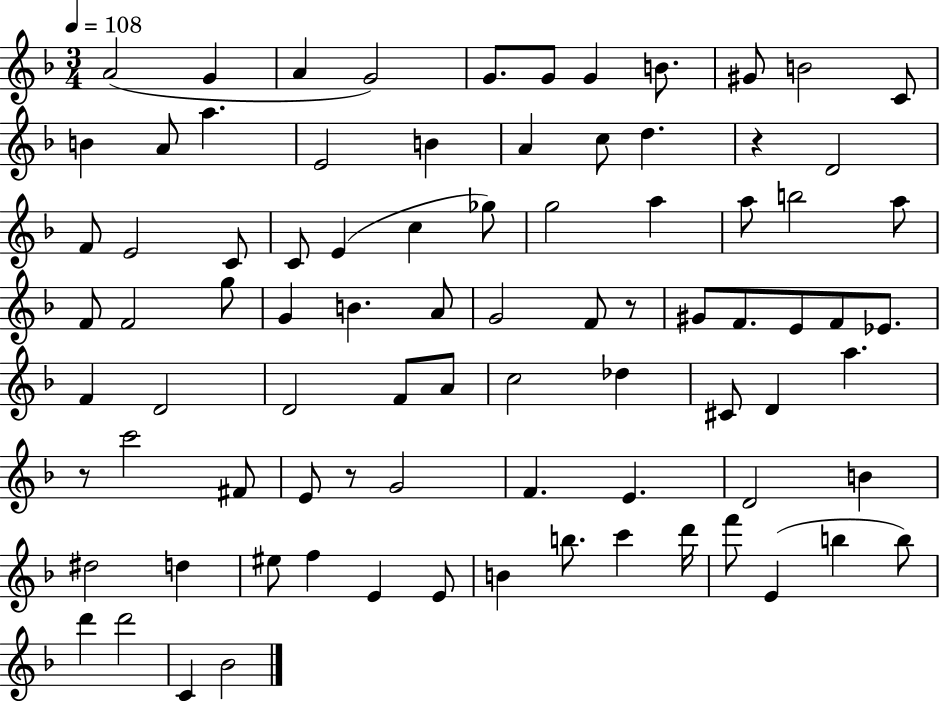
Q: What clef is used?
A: treble